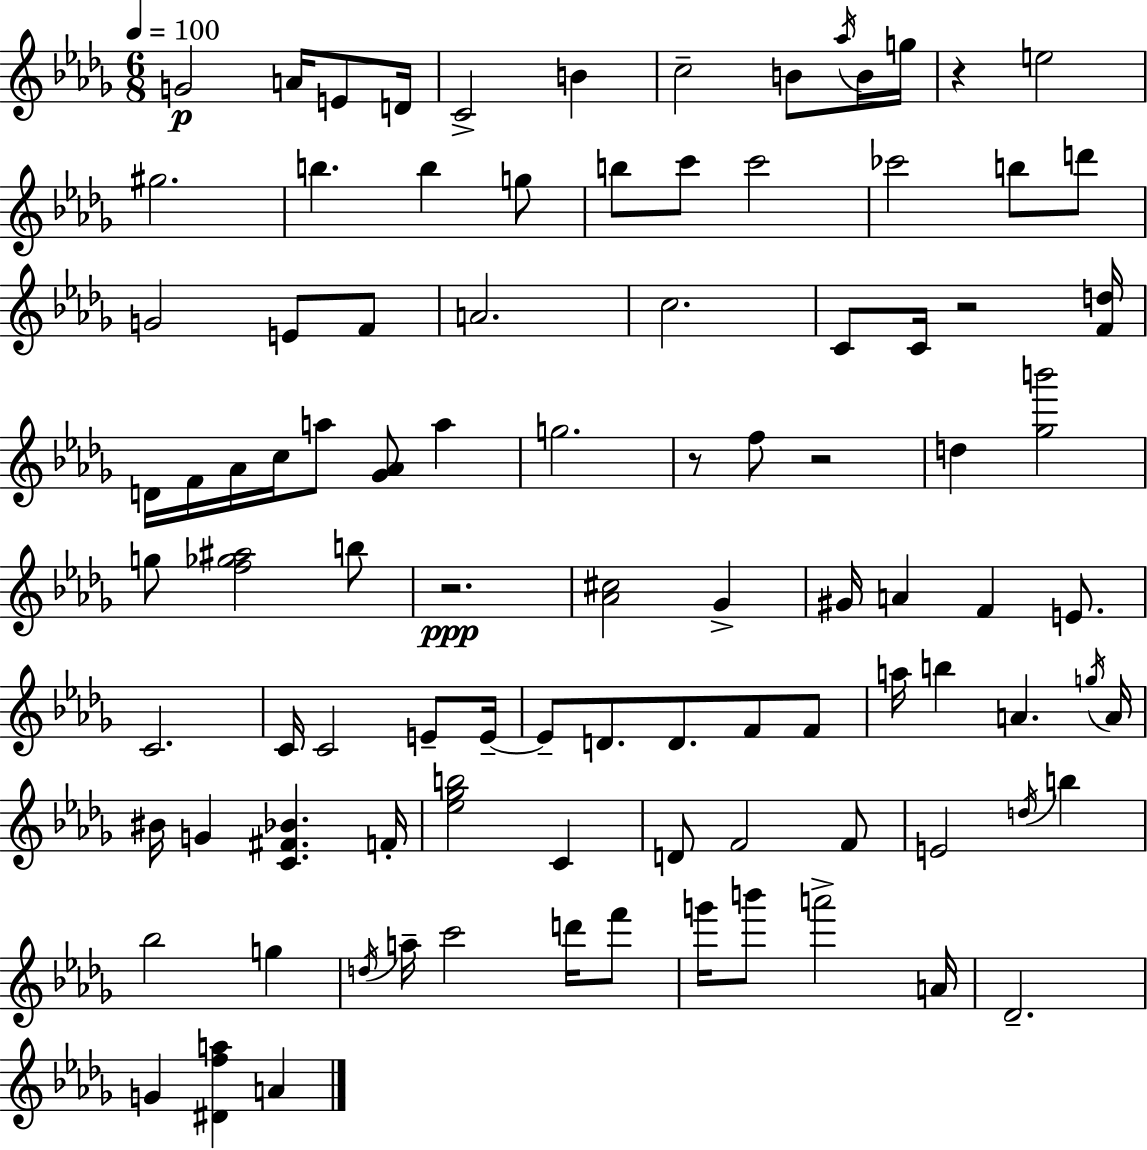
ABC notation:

X:1
T:
M:6/8
L:1/8
Q:1/4=100
K:Bbm
!p!=G4 =A/2 =E =D/2 | !accent!C4 =B2 | !tenuto!c4 =B {/a/2} =B/2 =g/2 | z2 =e4 |
^g6 | =b3 =b2 =g | =b c' c'4 | _c'4 =b =d' |
=G4 =E F | =A6 | c6 | C C/2 z4 [F=d]/2 |
=D/2 F/2 A/2 c/2 =a [G_A] =a2 | =g6 | z f z4 | =d2 [g=b']4 |
=g [f_g^a]4 =b | !ppp!z6 | [A^c]4 !accent!G2 | ^G/2 =A2 F2 =E3/2 |
C6 | C/2 C4 !tenuto!=E !tenuto!=E/2- | !tenuto!=E =D3/2 =D3/2 F F | =a/2 =b2 =A3 {/=g/2} =A/2 |
^B/2 =G2 [C^F_B]3 .=F/2 | [eg=b]4 C2 | =D F4 F | =E4 {/=d/2} =b2 |
b4 =g2 | {/=d/2} !tenuto!=a/2 c'4 =d'/2 f' | =g'/2 =b' !accent!=a'4 =A/2 | !tenuto!D6 |
=G2 [^Df=a]2 =A2 |]